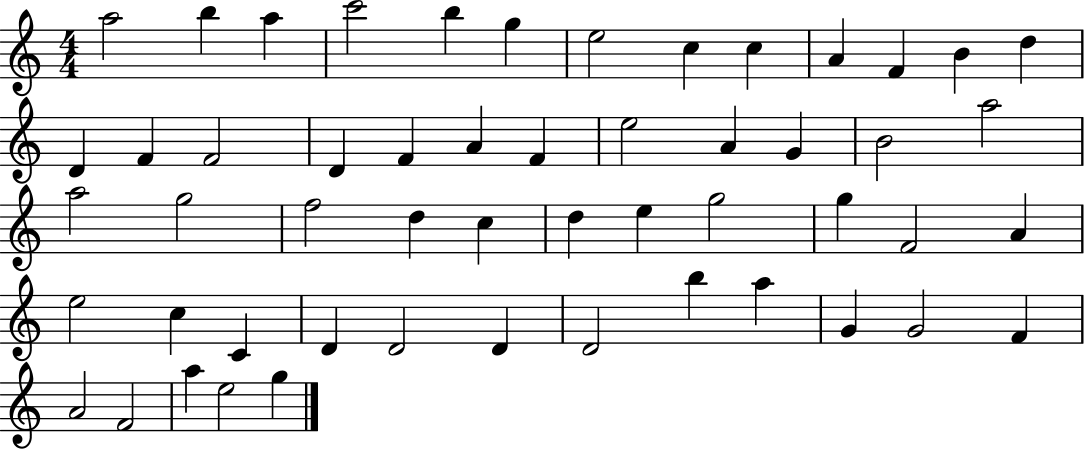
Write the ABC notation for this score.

X:1
T:
M:4/4
L:1/8
K:C
a4 b2 a2 | c'4 b2 g2 | e4 c2 c2 | A2 F2 B2 d2 |
D2 F2 F4 | D2 F2 A2 F2 | e4 A2 G2 | B4 a4 |
a4 g4 | f4 d2 c2 | d2 e2 g4 | g2 F4 A2 |
e4 c2 C2 | D2 D4 D2 | D4 b2 a2 | G2 G4 F2 |
A4 F4 | a2 e4 g2 |]